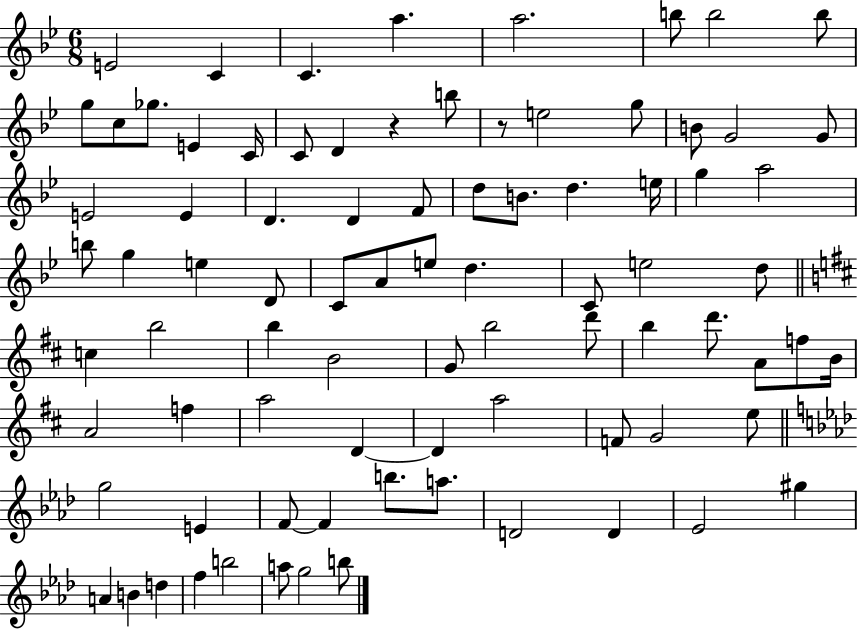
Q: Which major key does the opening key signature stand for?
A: Bb major